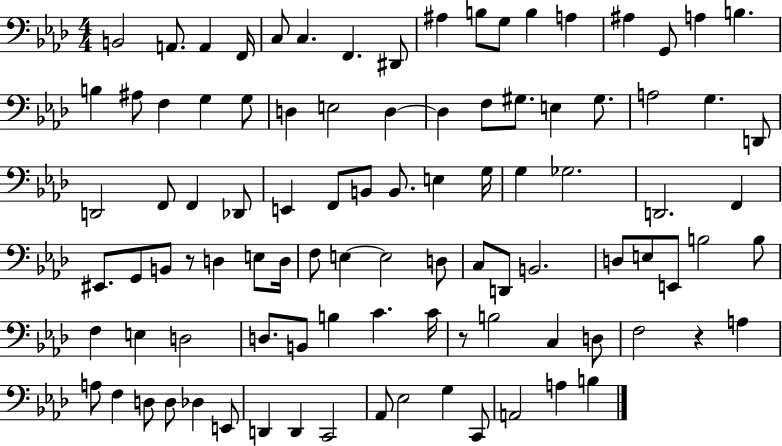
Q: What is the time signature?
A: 4/4